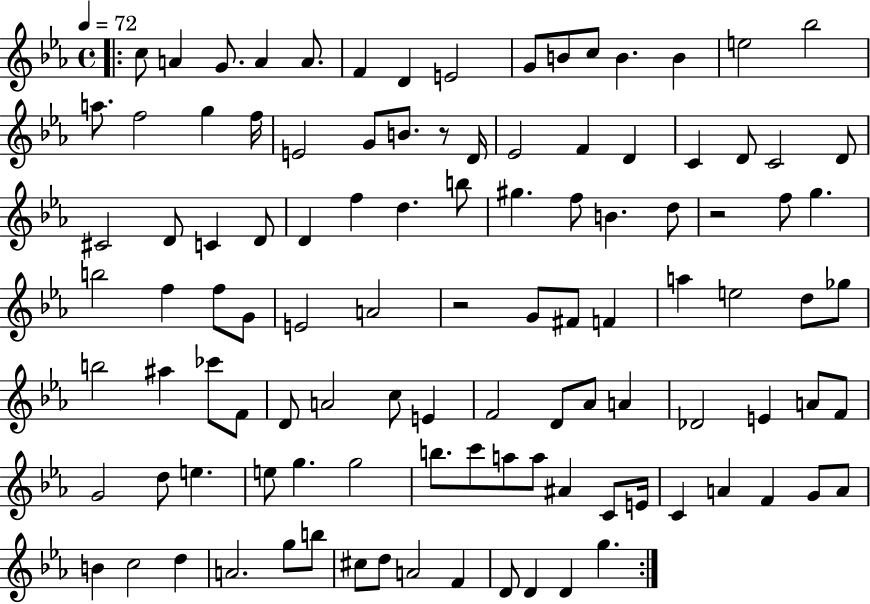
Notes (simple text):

C5/e A4/q G4/e. A4/q A4/e. F4/q D4/q E4/h G4/e B4/e C5/e B4/q. B4/q E5/h Bb5/h A5/e. F5/h G5/q F5/s E4/h G4/e B4/e. R/e D4/s Eb4/h F4/q D4/q C4/q D4/e C4/h D4/e C#4/h D4/e C4/q D4/e D4/q F5/q D5/q. B5/e G#5/q. F5/e B4/q. D5/e R/h F5/e G5/q. B5/h F5/q F5/e G4/e E4/h A4/h R/h G4/e F#4/e F4/q A5/q E5/h D5/e Gb5/e B5/h A#5/q Cb6/e F4/e D4/e A4/h C5/e E4/q F4/h D4/e Ab4/e A4/q Db4/h E4/q A4/e F4/e G4/h D5/e E5/q. E5/e G5/q. G5/h B5/e. C6/e A5/e A5/e A#4/q C4/e E4/s C4/q A4/q F4/q G4/e A4/e B4/q C5/h D5/q A4/h. G5/e B5/e C#5/e D5/e A4/h F4/q D4/e D4/q D4/q G5/q.